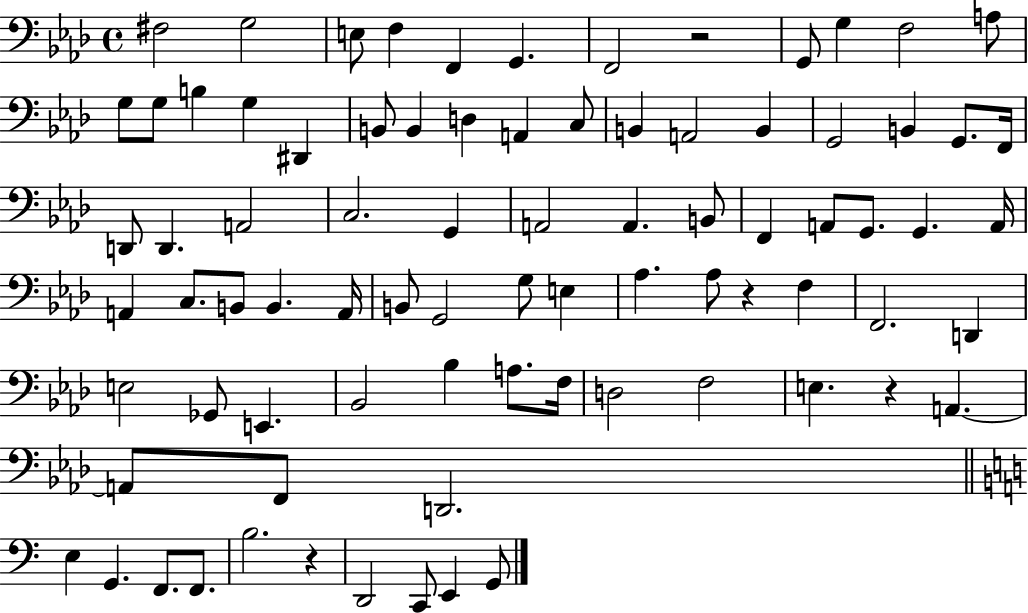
{
  \clef bass
  \time 4/4
  \defaultTimeSignature
  \key aes \major
  fis2 g2 | e8 f4 f,4 g,4. | f,2 r2 | g,8 g4 f2 a8 | \break g8 g8 b4 g4 dis,4 | b,8 b,4 d4 a,4 c8 | b,4 a,2 b,4 | g,2 b,4 g,8. f,16 | \break d,8 d,4. a,2 | c2. g,4 | a,2 a,4. b,8 | f,4 a,8 g,8. g,4. a,16 | \break a,4 c8. b,8 b,4. a,16 | b,8 g,2 g8 e4 | aes4. aes8 r4 f4 | f,2. d,4 | \break e2 ges,8 e,4. | bes,2 bes4 a8. f16 | d2 f2 | e4. r4 a,4.~ | \break a,8 f,8 d,2. | \bar "||" \break \key c \major e4 g,4. f,8. f,8. | b2. r4 | d,2 c,8 e,4 g,8 | \bar "|."
}